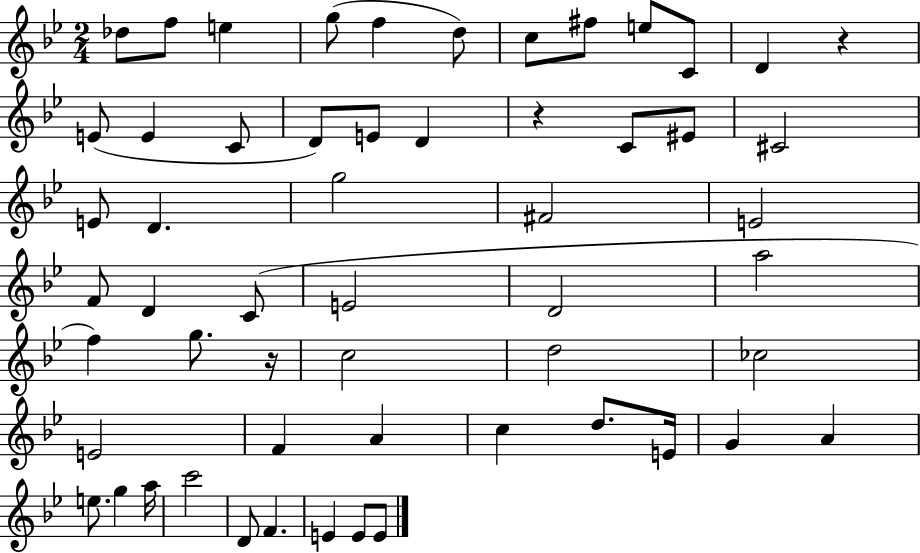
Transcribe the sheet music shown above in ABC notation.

X:1
T:
M:2/4
L:1/8
K:Bb
_d f =e2 | (g f2 d) | c ^f =e C | D2 z2 |
(=E =E2 C | D) =E D2 | z2 C ^E | ^C4 |
=E D3 | g4 | ^F4 | =E4 |
F D2 (C | =E4 | D4 | a4 |
f2) g3/2 z/2 | c4 | d4 | _c4 |
=E4 | F2 A2 | c2 d3/2 =E/2 | G2 A2 |
=e3/2 g2 a/2 | c'4 | D F3 | =E2 =E =E |]